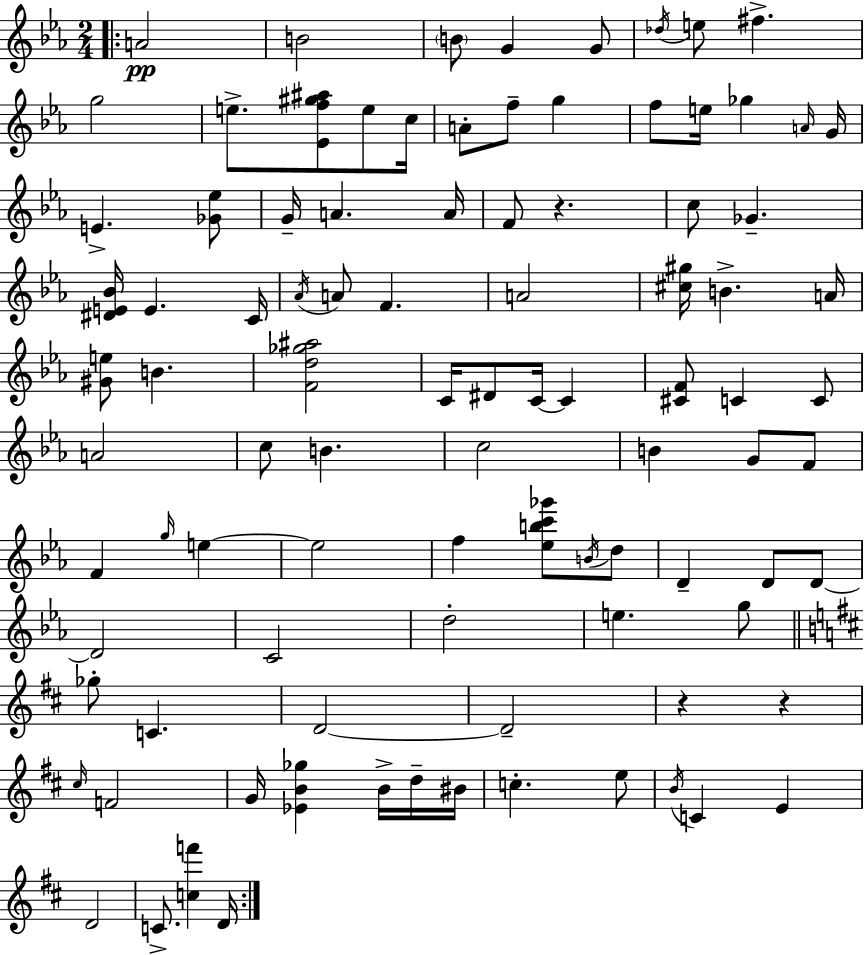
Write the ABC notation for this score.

X:1
T:
M:2/4
L:1/8
K:Cm
|: !pp!=A4 | =B4 | =B G2 G | {/_d/2} =e !accent!^f3 |
g4 | !accent!=e3/2 [_Ef^g^a] =e c/2 | .=A !tenuto!f g2 | f =e/2 _g2 {=A/2} =G/2 |
!accent!=E3 [_G_e] | !tenuto!G/2 =A3 =A/2 | F z3 | c !tenuto!_G3 |
[^D=EB]/2 =E3 C/2 | {/A/2} =A F3 | =A4 | [^c^g]/2 !accent!=B3 =A/2 |
[^G=e] =B3 | [Fd_g^a]4 | C/2 ^D C/2- C2 | [^CF] =C2 =C |
=A4 | c =B3 | c4 | =B2 G F |
F2 {g/2} =e2- | =e4 | f2 [e=bc'_g'] {/=B/2} d | !tenuto!D2 D D- |
D4 | C4 | .d4 | =e3 g ||
K:Bm
._g =C3 | D4- | !tenuto!D4 | z2 z2 |
{c/2} =F4 | G/2 [_EB_g]2 !accent!B/2 !tenuto!d/2 ^B/2 | .=c3 e | {/B/2} =C2 E2 |
D4 | !accent!=C3/2 [=c=f']2 D/2 :|